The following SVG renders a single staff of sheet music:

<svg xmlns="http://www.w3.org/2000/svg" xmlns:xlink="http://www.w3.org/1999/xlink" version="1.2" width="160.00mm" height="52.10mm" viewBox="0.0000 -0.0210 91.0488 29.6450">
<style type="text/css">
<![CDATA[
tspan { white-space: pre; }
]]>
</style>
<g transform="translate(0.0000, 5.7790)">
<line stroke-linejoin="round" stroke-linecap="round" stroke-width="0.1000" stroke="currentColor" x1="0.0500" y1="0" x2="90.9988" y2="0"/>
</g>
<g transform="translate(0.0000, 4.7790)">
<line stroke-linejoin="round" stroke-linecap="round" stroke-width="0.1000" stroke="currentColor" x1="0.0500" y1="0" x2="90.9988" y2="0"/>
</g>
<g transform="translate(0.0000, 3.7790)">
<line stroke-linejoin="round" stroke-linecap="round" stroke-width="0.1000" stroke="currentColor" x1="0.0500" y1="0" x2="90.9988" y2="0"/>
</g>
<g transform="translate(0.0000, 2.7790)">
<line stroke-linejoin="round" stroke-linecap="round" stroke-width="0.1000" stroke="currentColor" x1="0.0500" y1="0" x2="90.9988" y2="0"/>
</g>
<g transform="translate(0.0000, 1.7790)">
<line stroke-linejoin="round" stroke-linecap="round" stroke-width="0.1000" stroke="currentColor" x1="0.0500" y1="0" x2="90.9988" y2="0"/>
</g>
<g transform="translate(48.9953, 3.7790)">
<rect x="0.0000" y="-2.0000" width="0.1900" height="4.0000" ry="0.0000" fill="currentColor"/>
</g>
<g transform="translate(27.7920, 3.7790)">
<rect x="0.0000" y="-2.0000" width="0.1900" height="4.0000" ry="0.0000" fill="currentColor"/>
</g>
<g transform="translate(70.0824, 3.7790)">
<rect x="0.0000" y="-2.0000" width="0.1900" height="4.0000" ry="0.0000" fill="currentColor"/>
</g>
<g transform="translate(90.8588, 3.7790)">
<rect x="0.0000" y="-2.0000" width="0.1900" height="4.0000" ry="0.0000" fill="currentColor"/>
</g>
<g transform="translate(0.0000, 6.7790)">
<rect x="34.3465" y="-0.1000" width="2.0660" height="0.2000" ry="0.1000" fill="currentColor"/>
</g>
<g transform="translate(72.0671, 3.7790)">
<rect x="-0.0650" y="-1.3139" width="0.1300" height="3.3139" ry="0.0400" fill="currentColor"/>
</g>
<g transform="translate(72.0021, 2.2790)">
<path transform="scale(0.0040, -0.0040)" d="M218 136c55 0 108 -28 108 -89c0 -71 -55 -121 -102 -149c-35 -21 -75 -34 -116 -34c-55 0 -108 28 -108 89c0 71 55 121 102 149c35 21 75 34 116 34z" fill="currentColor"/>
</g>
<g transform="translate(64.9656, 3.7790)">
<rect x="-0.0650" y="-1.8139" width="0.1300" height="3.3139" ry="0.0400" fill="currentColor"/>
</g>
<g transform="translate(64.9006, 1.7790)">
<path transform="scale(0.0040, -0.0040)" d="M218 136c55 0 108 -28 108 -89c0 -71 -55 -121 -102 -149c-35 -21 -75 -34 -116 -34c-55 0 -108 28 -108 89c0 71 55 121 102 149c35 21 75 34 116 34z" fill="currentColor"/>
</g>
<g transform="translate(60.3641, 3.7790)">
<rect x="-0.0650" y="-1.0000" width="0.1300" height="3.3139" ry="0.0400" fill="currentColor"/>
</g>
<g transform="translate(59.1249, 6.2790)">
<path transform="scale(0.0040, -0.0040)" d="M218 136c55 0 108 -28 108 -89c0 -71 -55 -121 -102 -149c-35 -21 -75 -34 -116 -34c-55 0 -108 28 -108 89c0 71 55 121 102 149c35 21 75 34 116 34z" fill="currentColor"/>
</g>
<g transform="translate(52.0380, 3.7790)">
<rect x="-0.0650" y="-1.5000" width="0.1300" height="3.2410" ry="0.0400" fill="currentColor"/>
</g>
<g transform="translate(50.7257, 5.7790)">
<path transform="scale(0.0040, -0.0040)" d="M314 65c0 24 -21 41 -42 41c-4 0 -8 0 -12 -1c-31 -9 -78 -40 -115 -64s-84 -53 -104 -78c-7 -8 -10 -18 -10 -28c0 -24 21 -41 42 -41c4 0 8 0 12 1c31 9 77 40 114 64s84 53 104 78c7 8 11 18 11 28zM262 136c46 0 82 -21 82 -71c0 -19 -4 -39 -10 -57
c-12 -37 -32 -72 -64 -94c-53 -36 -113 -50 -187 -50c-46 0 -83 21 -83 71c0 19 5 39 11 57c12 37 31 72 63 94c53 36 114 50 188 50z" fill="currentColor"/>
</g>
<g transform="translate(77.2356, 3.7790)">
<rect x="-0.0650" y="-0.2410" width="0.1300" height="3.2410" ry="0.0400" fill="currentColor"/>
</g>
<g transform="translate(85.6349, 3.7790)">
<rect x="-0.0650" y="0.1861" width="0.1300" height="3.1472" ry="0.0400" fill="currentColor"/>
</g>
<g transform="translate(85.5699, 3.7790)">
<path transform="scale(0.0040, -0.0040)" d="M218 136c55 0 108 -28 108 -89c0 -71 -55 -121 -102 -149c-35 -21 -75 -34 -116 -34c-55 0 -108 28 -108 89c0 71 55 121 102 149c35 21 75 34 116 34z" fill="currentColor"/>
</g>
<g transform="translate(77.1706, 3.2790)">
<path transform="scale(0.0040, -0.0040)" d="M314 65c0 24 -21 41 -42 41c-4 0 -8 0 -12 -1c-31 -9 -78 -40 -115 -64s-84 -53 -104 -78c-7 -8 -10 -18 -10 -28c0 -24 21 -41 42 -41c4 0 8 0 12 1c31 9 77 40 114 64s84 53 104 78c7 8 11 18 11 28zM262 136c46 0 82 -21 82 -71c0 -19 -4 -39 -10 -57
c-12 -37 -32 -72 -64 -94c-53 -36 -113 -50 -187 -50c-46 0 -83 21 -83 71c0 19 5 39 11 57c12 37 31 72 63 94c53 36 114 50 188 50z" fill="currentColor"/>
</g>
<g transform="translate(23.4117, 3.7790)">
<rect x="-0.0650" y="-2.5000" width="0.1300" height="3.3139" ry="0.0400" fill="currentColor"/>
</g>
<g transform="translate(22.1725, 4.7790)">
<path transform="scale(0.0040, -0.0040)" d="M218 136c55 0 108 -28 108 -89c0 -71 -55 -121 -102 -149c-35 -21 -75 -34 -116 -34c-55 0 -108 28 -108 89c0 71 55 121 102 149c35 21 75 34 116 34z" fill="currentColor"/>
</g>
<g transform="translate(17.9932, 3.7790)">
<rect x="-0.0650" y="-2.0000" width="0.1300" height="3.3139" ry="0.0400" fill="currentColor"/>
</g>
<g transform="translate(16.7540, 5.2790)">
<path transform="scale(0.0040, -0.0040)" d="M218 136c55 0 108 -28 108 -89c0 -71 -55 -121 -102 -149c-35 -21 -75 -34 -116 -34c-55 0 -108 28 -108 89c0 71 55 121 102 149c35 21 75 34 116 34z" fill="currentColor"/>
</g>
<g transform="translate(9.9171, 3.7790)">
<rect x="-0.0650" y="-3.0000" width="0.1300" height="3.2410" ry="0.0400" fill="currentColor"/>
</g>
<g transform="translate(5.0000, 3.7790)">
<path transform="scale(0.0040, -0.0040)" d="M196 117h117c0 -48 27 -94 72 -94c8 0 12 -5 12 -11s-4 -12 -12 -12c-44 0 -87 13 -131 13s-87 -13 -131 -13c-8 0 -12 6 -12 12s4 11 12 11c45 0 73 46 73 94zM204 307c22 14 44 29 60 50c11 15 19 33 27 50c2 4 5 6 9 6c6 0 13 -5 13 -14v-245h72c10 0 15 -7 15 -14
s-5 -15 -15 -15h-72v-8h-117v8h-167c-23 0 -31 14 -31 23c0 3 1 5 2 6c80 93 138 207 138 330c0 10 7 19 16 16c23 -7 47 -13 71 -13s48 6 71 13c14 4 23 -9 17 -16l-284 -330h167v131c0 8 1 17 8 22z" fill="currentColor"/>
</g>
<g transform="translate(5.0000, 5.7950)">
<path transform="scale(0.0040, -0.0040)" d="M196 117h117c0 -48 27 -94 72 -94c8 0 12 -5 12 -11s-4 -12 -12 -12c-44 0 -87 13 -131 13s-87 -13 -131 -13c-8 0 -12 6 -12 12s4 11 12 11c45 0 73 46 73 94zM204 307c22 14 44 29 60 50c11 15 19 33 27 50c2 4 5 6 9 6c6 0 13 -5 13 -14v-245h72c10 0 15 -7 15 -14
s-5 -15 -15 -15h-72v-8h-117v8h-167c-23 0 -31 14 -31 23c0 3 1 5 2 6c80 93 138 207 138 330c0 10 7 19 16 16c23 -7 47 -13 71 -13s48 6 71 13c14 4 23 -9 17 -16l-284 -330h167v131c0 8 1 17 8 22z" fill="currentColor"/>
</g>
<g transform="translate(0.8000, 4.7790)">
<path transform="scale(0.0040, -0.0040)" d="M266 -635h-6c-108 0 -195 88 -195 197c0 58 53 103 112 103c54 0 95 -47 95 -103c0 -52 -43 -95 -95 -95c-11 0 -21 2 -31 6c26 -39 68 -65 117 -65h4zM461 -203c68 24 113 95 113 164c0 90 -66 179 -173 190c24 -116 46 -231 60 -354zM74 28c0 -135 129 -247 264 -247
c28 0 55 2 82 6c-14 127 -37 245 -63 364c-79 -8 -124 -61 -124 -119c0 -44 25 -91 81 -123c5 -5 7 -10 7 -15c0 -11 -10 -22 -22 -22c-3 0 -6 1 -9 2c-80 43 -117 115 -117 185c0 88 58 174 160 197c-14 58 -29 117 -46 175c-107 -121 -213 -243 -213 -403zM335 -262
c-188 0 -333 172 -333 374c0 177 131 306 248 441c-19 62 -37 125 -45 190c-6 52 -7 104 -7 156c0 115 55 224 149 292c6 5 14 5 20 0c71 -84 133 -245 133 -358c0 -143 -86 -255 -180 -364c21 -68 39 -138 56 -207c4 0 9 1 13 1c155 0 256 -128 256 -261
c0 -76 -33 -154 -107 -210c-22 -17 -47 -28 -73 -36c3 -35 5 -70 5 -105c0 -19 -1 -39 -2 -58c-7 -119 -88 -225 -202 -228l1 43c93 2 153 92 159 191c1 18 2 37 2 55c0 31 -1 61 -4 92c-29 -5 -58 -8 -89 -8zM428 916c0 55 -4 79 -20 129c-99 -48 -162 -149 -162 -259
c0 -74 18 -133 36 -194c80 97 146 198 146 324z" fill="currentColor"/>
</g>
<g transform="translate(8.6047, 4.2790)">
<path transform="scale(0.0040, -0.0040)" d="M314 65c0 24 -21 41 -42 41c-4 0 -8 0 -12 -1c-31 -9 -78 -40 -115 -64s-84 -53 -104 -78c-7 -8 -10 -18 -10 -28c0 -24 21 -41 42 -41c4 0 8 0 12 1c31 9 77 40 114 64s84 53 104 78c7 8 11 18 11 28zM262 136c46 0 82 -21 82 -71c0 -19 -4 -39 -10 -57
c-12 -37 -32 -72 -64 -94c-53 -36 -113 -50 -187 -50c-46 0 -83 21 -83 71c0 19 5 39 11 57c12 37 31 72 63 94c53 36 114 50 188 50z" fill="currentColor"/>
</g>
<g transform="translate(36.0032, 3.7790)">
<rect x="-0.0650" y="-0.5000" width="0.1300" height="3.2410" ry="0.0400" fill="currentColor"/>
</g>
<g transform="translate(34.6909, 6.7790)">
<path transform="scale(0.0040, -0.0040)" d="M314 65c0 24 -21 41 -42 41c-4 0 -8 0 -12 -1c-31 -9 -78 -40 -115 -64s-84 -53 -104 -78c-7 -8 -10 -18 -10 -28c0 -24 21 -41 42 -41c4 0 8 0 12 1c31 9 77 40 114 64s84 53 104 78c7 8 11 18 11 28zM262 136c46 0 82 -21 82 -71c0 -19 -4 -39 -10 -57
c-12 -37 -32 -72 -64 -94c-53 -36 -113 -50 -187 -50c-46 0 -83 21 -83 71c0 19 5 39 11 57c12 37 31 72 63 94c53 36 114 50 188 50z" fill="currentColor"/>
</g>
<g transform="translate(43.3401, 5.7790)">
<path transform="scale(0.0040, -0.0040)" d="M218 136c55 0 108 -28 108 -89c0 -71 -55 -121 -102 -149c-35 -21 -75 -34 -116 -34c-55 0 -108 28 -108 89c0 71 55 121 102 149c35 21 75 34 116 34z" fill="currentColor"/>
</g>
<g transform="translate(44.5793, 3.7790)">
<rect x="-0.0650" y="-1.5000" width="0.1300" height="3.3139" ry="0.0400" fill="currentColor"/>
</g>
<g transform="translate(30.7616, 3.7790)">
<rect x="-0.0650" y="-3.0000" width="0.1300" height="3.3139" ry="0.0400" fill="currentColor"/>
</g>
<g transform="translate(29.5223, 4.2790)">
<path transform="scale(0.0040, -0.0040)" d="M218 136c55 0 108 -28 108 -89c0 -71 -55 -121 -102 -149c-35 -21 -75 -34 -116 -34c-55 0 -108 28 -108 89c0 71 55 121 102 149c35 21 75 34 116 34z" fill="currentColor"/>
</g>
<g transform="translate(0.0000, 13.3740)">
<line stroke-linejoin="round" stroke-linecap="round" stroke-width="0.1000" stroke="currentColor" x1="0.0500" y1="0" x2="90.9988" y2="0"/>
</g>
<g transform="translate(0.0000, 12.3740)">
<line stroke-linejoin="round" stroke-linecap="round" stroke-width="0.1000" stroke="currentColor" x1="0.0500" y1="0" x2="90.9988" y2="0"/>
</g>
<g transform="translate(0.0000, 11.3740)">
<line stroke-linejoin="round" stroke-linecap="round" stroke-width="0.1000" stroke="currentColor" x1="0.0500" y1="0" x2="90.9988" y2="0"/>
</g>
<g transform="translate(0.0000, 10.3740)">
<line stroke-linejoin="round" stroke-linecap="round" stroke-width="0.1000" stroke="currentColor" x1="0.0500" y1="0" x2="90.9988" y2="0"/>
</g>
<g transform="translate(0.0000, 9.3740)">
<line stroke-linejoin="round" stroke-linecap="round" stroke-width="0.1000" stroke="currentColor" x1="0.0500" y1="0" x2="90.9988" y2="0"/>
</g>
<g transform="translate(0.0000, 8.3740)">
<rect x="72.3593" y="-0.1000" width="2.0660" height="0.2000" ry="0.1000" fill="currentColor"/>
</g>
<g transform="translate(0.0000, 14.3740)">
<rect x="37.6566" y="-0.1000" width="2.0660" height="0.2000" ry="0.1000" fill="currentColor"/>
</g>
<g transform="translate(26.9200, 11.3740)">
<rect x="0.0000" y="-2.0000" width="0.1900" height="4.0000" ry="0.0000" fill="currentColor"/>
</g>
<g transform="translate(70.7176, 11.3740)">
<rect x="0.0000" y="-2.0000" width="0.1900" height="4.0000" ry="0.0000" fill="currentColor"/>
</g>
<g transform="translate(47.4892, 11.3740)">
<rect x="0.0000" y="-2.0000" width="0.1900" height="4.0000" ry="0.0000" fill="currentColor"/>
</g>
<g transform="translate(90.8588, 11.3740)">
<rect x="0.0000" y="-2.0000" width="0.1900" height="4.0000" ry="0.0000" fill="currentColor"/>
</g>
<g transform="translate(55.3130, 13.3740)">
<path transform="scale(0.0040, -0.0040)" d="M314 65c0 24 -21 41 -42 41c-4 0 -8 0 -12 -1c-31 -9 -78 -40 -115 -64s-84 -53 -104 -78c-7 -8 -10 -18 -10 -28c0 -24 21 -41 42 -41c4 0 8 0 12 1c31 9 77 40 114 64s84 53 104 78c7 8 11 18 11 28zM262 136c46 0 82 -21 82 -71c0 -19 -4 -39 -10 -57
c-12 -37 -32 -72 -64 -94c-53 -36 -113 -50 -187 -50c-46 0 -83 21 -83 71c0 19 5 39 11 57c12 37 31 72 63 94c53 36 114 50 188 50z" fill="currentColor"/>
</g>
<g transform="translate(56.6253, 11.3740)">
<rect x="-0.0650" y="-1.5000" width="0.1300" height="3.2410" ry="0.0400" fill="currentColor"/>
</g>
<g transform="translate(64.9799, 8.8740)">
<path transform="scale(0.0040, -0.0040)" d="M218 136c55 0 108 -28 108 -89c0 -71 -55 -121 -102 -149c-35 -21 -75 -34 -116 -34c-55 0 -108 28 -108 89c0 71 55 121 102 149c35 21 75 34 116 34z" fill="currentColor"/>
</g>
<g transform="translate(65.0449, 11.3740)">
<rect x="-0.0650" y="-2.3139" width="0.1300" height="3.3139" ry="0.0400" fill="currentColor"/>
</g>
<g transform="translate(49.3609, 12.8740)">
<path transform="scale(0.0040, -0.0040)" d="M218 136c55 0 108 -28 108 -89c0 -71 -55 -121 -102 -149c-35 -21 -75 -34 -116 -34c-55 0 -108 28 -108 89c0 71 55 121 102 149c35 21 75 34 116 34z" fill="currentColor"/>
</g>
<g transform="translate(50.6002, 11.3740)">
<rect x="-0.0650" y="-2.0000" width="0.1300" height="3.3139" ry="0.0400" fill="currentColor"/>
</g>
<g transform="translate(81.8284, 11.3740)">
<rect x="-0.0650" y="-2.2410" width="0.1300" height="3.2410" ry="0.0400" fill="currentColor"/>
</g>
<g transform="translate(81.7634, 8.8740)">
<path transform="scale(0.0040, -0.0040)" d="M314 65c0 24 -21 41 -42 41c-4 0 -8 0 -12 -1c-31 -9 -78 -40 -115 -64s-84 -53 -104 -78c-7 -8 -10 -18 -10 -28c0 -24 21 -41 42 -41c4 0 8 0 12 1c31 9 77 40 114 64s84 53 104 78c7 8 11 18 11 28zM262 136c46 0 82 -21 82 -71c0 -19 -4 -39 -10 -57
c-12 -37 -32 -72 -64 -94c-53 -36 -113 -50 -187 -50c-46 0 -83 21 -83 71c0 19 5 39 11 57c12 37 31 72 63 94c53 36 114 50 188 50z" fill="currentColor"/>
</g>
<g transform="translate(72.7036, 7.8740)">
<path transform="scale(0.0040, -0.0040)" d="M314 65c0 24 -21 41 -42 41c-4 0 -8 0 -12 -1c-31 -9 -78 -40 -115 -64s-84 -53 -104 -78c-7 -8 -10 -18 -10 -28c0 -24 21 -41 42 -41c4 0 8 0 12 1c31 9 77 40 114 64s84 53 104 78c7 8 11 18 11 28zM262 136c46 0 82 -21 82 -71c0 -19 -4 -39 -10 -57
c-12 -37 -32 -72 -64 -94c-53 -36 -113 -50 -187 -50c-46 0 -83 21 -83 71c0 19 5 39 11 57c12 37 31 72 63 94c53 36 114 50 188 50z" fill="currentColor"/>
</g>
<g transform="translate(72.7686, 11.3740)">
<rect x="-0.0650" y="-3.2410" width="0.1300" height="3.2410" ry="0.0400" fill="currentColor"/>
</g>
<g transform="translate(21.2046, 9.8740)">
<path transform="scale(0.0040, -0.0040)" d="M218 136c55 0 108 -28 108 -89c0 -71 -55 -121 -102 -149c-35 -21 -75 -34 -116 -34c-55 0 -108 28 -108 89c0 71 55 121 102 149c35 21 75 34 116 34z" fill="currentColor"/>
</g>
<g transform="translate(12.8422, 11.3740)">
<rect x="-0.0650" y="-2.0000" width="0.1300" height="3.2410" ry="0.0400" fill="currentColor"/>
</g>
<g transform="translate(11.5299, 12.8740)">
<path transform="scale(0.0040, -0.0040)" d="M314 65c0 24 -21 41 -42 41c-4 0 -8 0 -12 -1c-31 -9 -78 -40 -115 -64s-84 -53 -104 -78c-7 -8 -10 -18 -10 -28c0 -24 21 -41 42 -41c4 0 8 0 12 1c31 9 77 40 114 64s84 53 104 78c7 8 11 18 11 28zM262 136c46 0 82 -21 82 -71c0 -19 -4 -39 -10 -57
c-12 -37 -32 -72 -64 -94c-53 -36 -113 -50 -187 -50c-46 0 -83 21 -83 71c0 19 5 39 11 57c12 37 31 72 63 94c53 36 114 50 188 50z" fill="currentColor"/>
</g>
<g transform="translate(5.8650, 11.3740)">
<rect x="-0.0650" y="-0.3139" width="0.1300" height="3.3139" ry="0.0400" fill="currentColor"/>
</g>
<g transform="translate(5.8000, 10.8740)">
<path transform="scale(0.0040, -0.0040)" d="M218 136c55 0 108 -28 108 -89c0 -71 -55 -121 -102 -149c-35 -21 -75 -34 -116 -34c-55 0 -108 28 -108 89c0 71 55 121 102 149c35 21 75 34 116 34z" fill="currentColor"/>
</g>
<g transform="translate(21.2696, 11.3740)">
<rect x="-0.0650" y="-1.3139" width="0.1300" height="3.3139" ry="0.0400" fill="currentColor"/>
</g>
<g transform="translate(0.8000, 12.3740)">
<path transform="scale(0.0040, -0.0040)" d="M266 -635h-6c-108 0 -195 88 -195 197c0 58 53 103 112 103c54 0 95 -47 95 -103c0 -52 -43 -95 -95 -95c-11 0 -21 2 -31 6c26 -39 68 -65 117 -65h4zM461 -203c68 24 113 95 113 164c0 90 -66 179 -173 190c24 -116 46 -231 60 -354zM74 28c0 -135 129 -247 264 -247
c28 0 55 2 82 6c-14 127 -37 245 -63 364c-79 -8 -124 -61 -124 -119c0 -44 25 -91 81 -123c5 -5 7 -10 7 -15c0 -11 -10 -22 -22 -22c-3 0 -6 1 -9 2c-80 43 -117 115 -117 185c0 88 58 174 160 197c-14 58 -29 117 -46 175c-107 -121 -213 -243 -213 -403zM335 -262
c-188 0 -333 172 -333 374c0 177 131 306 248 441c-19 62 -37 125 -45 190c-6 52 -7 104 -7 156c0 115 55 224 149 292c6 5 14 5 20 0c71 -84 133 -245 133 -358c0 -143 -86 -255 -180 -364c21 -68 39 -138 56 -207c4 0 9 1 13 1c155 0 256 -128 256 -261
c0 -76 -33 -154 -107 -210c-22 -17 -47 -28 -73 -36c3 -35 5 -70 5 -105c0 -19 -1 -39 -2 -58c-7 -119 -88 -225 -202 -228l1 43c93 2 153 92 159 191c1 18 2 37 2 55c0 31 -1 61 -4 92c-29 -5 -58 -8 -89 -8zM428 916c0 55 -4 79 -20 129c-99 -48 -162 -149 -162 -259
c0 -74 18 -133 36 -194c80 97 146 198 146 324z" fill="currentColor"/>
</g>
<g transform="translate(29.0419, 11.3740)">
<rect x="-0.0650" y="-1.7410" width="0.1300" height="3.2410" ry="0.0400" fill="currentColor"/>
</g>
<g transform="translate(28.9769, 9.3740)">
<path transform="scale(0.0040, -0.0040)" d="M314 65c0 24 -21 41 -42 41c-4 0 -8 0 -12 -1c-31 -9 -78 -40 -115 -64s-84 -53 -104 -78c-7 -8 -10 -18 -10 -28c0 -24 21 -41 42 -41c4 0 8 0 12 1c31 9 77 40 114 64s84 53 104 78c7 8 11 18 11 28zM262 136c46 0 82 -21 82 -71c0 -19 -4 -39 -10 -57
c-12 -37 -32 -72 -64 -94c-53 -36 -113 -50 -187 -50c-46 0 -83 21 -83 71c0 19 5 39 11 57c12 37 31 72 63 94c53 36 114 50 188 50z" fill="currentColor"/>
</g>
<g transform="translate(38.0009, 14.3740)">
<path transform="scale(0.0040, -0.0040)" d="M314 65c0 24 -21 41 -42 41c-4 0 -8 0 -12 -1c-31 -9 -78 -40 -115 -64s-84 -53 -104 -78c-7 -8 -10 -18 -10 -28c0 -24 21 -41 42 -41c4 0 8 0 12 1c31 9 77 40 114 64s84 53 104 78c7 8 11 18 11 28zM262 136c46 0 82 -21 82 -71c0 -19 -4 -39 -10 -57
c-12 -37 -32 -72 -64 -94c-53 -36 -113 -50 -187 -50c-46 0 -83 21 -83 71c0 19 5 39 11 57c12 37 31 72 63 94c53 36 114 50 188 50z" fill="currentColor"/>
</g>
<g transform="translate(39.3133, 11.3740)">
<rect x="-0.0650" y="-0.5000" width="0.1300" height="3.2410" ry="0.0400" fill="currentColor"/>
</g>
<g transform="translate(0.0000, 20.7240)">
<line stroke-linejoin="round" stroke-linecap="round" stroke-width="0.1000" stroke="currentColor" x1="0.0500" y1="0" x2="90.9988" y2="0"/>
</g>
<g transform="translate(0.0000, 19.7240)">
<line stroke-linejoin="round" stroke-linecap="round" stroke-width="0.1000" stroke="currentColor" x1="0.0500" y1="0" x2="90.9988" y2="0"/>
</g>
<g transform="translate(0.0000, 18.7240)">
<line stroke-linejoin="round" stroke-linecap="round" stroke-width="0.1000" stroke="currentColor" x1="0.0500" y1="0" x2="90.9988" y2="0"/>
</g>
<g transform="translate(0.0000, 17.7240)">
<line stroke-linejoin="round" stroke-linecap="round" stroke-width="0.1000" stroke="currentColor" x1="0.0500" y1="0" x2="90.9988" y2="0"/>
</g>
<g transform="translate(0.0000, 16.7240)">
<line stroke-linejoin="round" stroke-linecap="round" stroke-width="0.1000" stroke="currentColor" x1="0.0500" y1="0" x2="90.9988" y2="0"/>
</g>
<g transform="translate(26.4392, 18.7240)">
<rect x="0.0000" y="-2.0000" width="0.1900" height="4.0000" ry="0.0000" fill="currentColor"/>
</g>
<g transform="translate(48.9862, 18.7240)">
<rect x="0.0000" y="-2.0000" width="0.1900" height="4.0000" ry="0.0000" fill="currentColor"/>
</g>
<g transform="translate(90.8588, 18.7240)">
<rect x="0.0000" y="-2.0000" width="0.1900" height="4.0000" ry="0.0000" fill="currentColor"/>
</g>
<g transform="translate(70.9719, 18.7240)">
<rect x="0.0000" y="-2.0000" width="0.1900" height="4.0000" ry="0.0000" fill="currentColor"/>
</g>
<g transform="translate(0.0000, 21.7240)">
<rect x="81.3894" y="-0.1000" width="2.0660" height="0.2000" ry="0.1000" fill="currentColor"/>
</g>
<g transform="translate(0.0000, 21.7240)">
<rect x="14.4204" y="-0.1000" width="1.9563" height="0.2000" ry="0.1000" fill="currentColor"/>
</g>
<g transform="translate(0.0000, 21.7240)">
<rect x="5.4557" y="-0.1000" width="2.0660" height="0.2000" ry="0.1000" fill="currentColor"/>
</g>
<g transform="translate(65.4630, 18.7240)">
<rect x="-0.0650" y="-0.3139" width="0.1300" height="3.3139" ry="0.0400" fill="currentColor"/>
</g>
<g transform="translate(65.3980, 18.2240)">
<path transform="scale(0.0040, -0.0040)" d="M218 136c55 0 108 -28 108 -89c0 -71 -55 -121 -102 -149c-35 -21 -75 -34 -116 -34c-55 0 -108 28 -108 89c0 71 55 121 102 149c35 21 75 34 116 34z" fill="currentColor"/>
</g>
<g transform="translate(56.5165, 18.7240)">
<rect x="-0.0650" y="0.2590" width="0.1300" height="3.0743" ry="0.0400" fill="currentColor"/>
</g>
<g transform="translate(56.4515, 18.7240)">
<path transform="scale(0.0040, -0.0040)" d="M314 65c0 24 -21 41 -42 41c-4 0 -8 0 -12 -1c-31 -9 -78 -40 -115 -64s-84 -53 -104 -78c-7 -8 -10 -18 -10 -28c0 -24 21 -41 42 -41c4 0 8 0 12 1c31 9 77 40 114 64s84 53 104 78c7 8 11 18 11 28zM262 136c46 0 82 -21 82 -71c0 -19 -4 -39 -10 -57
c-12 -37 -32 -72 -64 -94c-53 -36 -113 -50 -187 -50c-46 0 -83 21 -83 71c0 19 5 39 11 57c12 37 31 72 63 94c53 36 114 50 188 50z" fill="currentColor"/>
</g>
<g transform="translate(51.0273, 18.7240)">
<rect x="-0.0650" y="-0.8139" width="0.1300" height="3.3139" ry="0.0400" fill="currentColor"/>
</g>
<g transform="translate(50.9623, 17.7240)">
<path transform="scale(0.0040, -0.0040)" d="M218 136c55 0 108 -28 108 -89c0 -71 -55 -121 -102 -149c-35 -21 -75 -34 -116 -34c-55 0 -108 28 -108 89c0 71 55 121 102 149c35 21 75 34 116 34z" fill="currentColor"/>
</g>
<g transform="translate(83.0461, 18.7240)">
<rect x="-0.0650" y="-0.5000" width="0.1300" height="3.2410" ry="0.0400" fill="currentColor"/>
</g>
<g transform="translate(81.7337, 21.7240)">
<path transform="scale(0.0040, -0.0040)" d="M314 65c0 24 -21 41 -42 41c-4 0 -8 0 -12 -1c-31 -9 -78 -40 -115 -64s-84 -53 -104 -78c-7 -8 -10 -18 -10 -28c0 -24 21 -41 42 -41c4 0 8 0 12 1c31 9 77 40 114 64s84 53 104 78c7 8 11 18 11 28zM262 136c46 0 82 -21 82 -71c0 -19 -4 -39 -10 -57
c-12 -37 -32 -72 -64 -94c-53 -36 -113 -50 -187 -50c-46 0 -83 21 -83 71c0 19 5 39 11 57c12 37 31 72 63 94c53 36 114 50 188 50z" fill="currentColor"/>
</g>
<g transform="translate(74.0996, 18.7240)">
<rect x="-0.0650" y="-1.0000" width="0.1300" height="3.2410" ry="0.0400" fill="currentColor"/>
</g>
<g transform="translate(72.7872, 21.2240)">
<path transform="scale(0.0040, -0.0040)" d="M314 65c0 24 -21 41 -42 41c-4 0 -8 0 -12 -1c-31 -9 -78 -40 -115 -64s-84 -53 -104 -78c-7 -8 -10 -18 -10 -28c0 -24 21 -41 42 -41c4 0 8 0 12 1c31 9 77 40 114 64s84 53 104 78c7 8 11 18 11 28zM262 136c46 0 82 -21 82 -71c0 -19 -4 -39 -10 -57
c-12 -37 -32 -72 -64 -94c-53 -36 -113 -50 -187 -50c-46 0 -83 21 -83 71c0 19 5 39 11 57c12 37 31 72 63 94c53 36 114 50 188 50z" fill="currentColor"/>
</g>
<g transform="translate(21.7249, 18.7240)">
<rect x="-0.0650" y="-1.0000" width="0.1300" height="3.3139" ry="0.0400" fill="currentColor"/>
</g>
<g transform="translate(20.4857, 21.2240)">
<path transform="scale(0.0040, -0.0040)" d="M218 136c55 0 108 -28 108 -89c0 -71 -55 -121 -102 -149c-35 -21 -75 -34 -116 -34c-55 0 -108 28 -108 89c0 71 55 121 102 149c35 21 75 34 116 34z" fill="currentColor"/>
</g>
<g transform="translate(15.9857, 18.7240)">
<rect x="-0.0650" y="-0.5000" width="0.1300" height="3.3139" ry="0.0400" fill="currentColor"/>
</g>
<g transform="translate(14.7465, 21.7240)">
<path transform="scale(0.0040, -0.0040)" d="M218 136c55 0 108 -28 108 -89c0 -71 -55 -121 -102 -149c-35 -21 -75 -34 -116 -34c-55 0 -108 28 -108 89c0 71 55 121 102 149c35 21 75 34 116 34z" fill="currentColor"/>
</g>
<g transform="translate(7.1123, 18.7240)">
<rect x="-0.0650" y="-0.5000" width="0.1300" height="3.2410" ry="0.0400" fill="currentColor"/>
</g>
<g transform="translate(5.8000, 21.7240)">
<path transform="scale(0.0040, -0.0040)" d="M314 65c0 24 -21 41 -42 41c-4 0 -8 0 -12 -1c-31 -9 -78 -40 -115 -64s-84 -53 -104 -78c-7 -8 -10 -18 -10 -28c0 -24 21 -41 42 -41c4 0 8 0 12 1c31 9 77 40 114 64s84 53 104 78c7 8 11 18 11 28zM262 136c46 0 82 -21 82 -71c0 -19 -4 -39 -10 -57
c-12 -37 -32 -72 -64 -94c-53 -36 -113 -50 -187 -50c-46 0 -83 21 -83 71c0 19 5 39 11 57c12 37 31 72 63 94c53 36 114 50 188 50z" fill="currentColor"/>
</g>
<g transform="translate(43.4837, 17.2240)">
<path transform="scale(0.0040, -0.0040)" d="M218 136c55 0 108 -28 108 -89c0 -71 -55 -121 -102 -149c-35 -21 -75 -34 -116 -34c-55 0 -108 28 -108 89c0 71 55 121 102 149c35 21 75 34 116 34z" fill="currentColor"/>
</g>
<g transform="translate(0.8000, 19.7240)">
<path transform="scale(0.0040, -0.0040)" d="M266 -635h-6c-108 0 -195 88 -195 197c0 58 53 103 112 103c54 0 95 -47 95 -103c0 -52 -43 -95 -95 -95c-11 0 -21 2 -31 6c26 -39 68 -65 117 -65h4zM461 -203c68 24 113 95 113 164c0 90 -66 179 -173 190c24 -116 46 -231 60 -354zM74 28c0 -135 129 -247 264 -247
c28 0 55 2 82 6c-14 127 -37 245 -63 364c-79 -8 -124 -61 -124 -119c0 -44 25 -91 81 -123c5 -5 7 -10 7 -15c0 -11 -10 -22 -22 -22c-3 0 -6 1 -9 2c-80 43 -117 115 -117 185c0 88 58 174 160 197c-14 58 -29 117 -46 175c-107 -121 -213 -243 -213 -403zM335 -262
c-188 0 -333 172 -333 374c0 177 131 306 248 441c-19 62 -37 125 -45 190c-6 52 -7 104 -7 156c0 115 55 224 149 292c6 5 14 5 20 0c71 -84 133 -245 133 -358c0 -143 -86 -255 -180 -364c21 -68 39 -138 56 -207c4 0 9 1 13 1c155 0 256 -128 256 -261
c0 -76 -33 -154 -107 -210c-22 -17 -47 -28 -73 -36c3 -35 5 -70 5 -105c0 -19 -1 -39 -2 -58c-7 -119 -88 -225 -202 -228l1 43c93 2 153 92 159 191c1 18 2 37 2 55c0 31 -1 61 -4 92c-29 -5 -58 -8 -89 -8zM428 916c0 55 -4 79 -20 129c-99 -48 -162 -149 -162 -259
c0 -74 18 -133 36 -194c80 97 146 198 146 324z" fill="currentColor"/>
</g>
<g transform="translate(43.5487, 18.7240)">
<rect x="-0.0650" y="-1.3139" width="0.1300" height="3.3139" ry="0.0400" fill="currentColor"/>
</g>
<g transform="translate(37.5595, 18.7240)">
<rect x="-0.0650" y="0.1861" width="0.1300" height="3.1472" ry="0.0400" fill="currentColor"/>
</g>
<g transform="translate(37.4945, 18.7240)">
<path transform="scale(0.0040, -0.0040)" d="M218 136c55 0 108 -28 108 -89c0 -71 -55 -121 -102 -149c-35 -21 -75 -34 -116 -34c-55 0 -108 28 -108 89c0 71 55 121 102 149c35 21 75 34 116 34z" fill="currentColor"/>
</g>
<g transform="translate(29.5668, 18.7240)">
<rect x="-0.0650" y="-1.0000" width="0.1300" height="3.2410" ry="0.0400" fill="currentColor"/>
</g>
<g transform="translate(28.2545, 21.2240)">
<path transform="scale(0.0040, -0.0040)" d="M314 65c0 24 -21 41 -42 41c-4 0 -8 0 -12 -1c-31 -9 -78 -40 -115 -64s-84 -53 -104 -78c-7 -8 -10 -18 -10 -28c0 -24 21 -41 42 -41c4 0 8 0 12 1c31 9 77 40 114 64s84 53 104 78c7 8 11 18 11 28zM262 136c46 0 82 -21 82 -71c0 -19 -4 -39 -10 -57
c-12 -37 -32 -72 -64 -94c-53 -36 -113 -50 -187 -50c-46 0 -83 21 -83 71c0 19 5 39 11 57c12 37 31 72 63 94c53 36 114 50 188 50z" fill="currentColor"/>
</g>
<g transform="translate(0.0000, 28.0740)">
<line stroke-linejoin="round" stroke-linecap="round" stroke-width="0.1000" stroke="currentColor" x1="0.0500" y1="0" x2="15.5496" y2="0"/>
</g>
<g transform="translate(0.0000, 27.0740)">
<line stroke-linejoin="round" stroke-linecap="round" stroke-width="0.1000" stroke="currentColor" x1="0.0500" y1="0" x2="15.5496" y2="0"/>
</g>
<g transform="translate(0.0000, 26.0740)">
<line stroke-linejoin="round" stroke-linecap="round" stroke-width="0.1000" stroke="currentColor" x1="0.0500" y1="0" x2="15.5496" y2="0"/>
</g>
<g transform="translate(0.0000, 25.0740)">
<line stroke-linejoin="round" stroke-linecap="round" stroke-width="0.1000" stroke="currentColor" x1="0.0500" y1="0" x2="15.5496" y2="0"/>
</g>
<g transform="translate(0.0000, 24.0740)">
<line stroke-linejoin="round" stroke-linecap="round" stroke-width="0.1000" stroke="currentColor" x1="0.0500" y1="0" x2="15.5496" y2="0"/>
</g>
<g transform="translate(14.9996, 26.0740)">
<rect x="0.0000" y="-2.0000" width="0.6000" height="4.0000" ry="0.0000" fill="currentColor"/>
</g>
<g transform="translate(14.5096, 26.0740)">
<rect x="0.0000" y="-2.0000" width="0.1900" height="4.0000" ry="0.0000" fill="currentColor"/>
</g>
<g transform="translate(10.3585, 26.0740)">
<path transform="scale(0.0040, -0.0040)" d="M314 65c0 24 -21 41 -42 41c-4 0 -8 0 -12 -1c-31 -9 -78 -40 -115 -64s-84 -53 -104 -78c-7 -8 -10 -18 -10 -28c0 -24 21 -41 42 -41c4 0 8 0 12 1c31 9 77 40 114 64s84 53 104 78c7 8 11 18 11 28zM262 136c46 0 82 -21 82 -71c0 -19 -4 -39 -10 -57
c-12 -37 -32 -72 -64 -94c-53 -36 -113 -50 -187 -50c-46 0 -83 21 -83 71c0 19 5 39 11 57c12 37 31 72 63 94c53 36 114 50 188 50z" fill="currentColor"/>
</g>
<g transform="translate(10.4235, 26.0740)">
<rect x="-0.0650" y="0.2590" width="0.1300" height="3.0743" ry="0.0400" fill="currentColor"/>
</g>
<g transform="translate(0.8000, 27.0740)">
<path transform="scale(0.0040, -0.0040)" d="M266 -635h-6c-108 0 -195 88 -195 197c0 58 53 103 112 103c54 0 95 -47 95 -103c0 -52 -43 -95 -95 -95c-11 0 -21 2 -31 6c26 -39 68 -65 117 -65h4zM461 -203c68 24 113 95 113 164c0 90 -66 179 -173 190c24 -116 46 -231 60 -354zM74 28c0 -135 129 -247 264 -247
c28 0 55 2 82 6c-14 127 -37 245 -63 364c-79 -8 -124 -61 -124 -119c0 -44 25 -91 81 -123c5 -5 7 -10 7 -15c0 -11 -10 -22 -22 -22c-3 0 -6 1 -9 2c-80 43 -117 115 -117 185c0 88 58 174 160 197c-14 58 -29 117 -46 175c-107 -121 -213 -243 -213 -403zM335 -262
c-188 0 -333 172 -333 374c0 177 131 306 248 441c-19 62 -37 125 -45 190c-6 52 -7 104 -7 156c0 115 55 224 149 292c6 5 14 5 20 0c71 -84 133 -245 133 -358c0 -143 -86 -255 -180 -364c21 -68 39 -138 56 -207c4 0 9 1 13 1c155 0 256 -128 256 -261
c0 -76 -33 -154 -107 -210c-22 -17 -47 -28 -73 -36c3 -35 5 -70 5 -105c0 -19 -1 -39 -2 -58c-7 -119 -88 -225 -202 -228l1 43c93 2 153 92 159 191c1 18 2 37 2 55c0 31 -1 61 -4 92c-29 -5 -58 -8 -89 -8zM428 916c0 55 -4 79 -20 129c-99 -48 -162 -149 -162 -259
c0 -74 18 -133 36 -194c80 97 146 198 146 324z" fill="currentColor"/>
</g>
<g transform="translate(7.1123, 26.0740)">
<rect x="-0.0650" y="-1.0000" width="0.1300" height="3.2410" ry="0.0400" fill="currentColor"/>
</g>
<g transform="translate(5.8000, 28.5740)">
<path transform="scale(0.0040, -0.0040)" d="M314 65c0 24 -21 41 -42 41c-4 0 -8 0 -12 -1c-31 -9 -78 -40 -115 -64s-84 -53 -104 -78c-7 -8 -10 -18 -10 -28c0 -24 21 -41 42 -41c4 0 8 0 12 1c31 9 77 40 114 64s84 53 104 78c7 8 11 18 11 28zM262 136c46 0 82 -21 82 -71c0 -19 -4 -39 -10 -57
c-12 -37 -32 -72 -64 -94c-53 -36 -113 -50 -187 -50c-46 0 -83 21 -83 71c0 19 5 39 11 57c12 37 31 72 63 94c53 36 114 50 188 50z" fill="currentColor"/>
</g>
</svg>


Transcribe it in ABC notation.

X:1
T:
M:4/4
L:1/8
K:C
A4 F2 G2 | A2 C4 E2 | E4 D2 f2 | e2 c4 B2 |
c2 F4 e2 | f4 C4 | F2 E4 g2 | b4 g4 |
C4 C2 D2 | D4 B2 e2 | d2 B4 c2 | D4 C4 |
D4 B4 |]